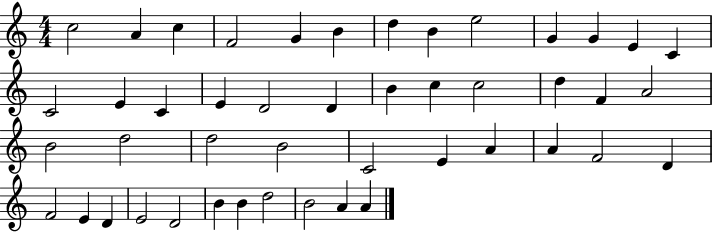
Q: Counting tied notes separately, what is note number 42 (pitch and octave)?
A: B4